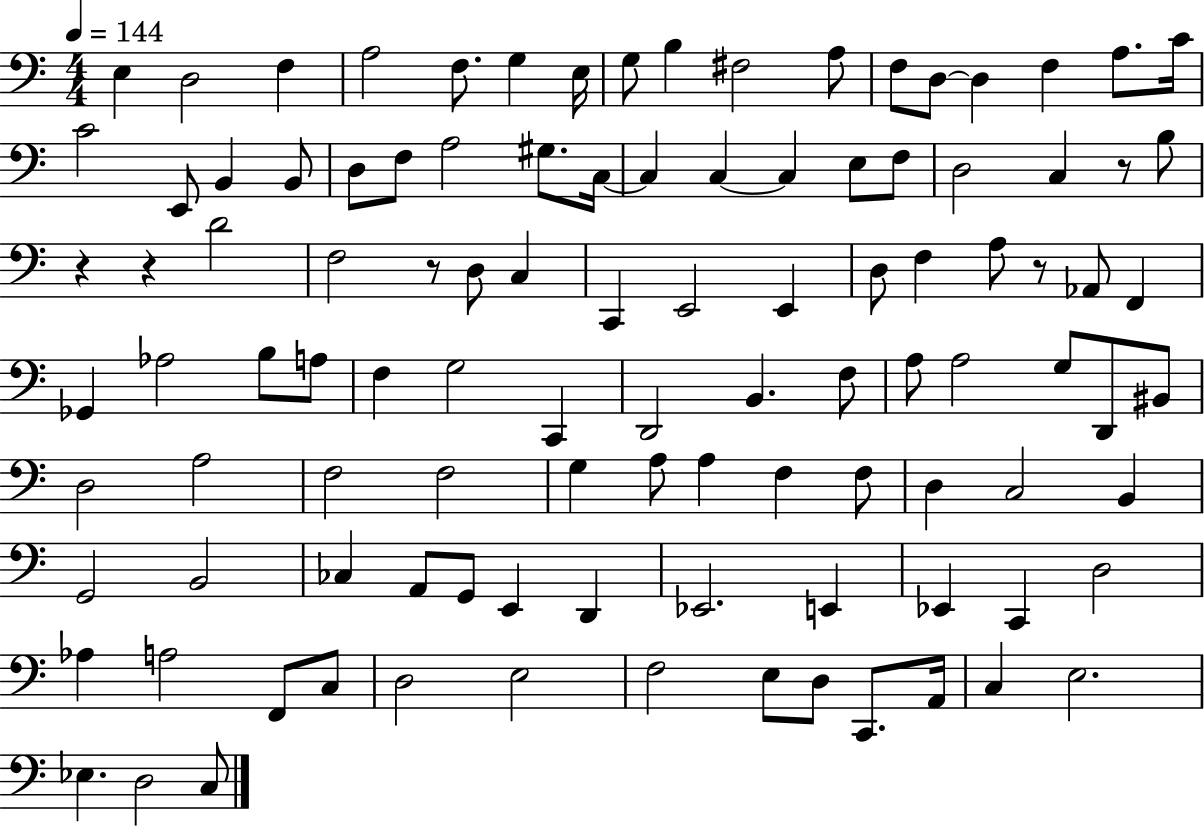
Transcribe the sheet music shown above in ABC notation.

X:1
T:
M:4/4
L:1/8
Q:1/4=144
K:C clef=bass
E,2 D,4 F,2 | A,4 F,3/2 G,2 E,/2 | G, B,2 ^F,4 A, | F, D,- D,2 F,2 A,3/2 C/2 |
C4 E,, B,,2 B,, | D, F, A,4 ^G,3/2 C,/2- | C,2 C,2- C,2 E, F, | D,4 C,2 z B, |
z2 z2 D4 | F,4 z D, C,2 | C,,2 E,,4 E,,2 | D, F,2 A, z _A,, F,,2 |
_G,,2 _A,4 B, =A, | F,2 G,4 C,,2 | D,,4 B,,3 F, | A, A,4 G, D,, ^B,, |
D,4 A,4 | F,4 F,4 | G,2 A, A,2 F,2 F, | D,2 C,4 B,,2 |
G,,4 B,,4 | _C,2 A,, G,, E,,2 D,,2 | _E,,6 =E,,2 | _E,,2 C,,2 D,4 |
_A,2 =A,4 F,, C, | D,4 E,4 | F,4 E, D, C,,3/2 A,,/2 | C,2 E,6 |
_E,3 D,4 C, |]